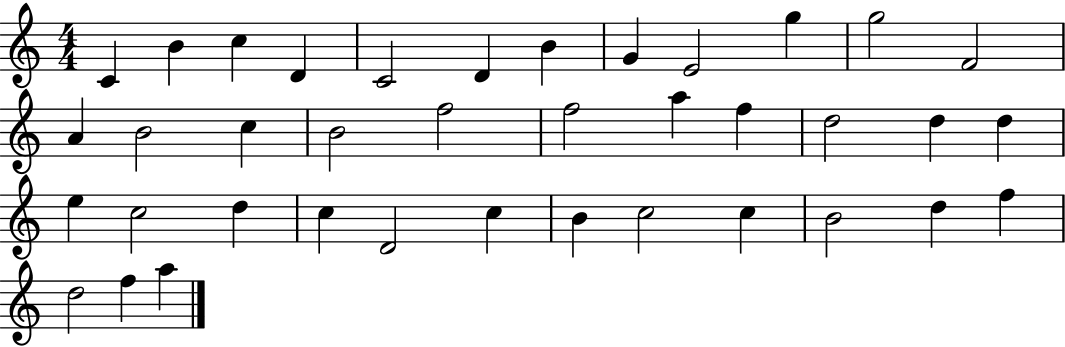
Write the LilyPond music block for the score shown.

{
  \clef treble
  \numericTimeSignature
  \time 4/4
  \key c \major
  c'4 b'4 c''4 d'4 | c'2 d'4 b'4 | g'4 e'2 g''4 | g''2 f'2 | \break a'4 b'2 c''4 | b'2 f''2 | f''2 a''4 f''4 | d''2 d''4 d''4 | \break e''4 c''2 d''4 | c''4 d'2 c''4 | b'4 c''2 c''4 | b'2 d''4 f''4 | \break d''2 f''4 a''4 | \bar "|."
}